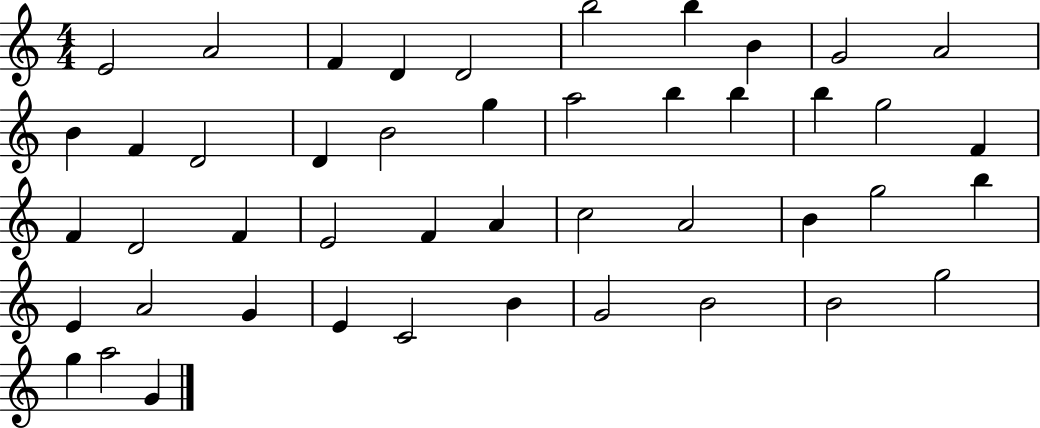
E4/h A4/h F4/q D4/q D4/h B5/h B5/q B4/q G4/h A4/h B4/q F4/q D4/h D4/q B4/h G5/q A5/h B5/q B5/q B5/q G5/h F4/q F4/q D4/h F4/q E4/h F4/q A4/q C5/h A4/h B4/q G5/h B5/q E4/q A4/h G4/q E4/q C4/h B4/q G4/h B4/h B4/h G5/h G5/q A5/h G4/q